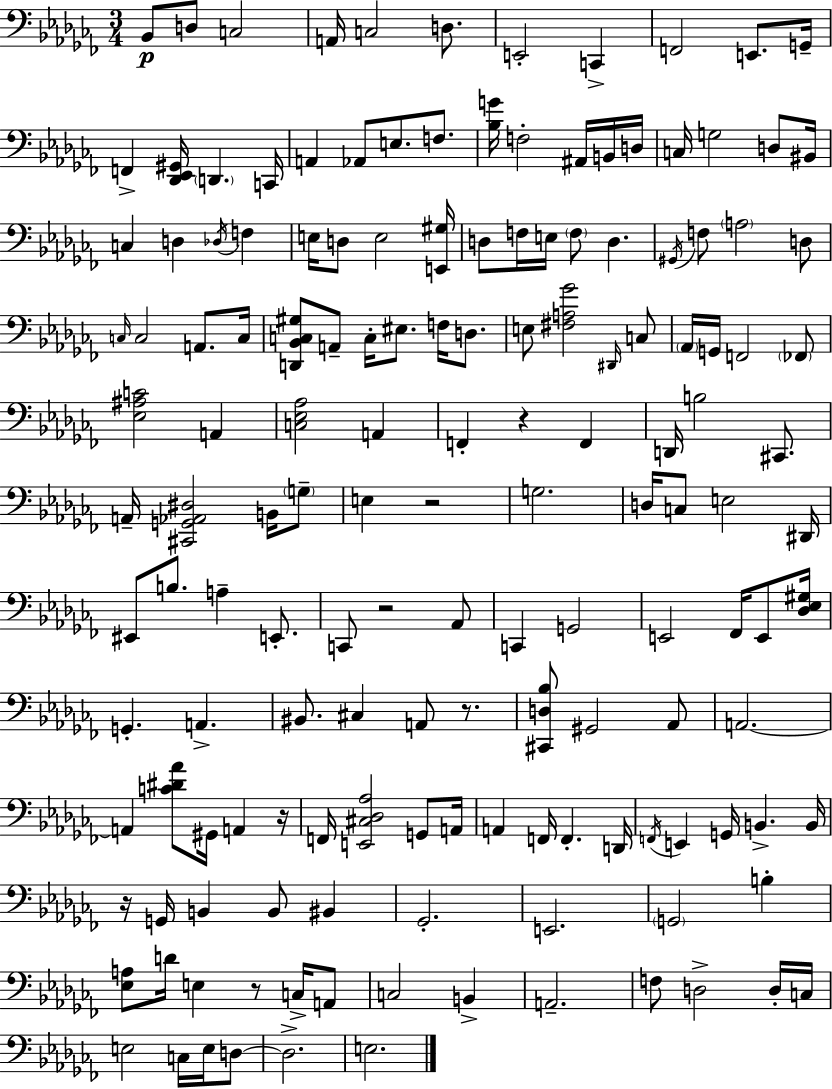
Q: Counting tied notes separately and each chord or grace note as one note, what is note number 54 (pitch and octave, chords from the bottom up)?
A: F3